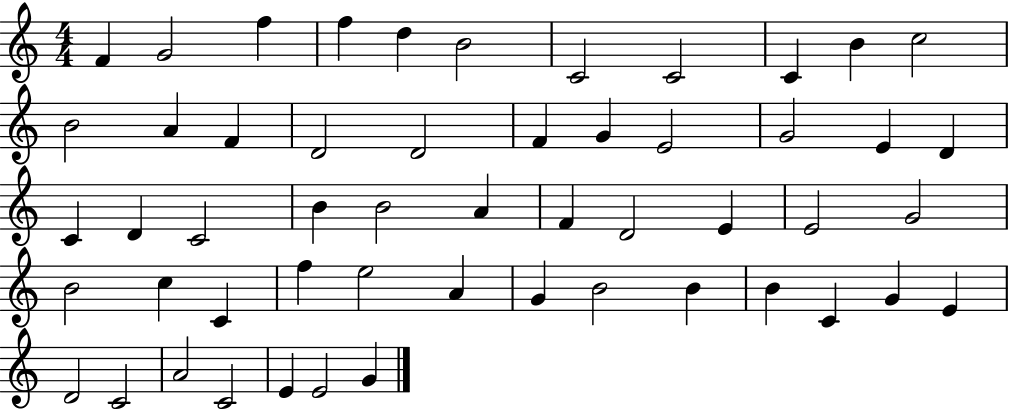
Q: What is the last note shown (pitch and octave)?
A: G4